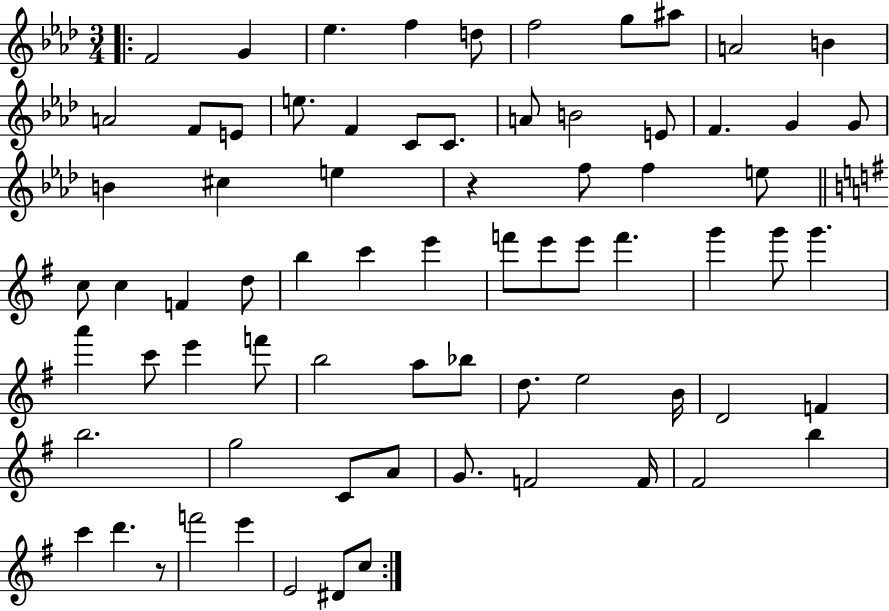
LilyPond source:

{
  \clef treble
  \numericTimeSignature
  \time 3/4
  \key aes \major
  \repeat volta 2 { \bar ".|:" f'2 g'4 | ees''4. f''4 d''8 | f''2 g''8 ais''8 | a'2 b'4 | \break a'2 f'8 e'8 | e''8. f'4 c'8 c'8. | a'8 b'2 e'8 | f'4. g'4 g'8 | \break b'4 cis''4 e''4 | r4 f''8 f''4 e''8 | \bar "||" \break \key e \minor c''8 c''4 f'4 d''8 | b''4 c'''4 e'''4 | f'''8 e'''8 e'''8 f'''4. | g'''4 g'''8 g'''4. | \break a'''4 c'''8 e'''4 f'''8 | b''2 a''8 bes''8 | d''8. e''2 b'16 | d'2 f'4 | \break b''2. | g''2 c'8 a'8 | g'8. f'2 f'16 | fis'2 b''4 | \break c'''4 d'''4. r8 | f'''2 e'''4 | e'2 dis'8 c''8 | }
}